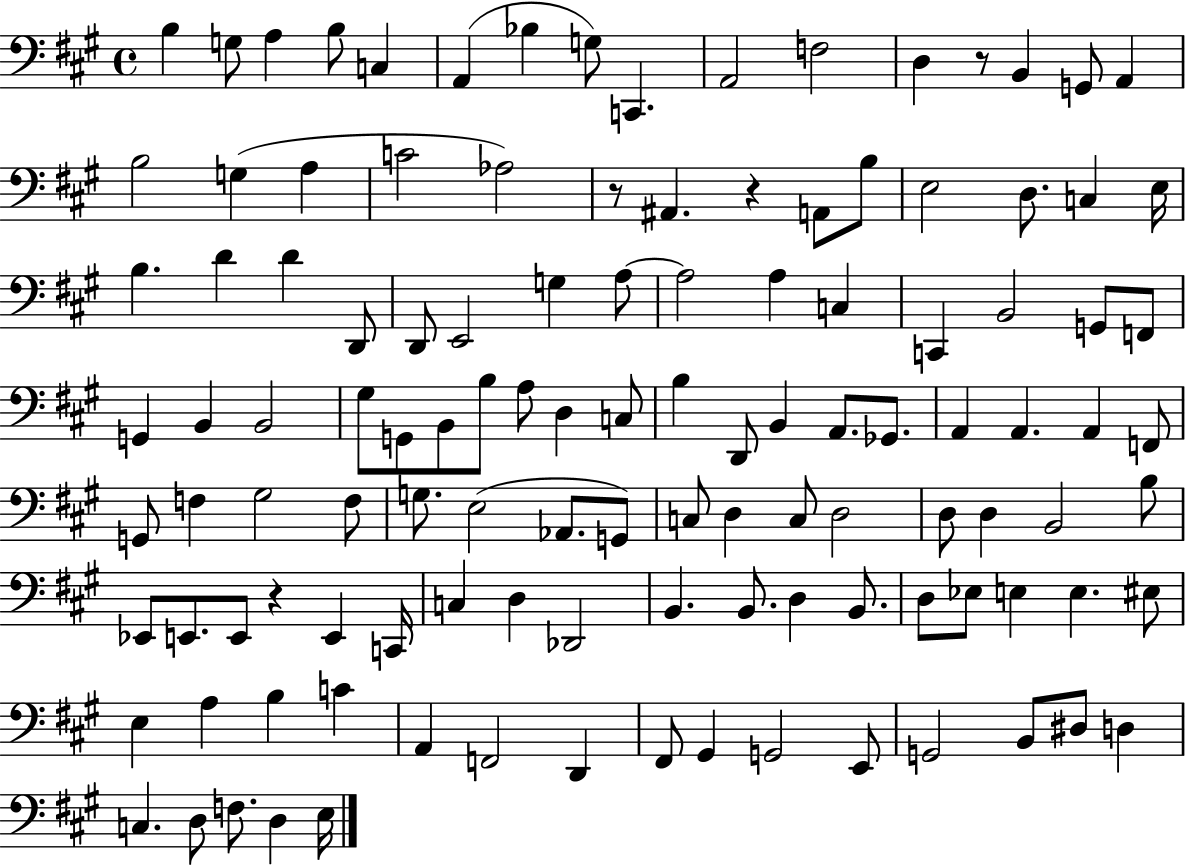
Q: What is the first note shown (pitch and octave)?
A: B3